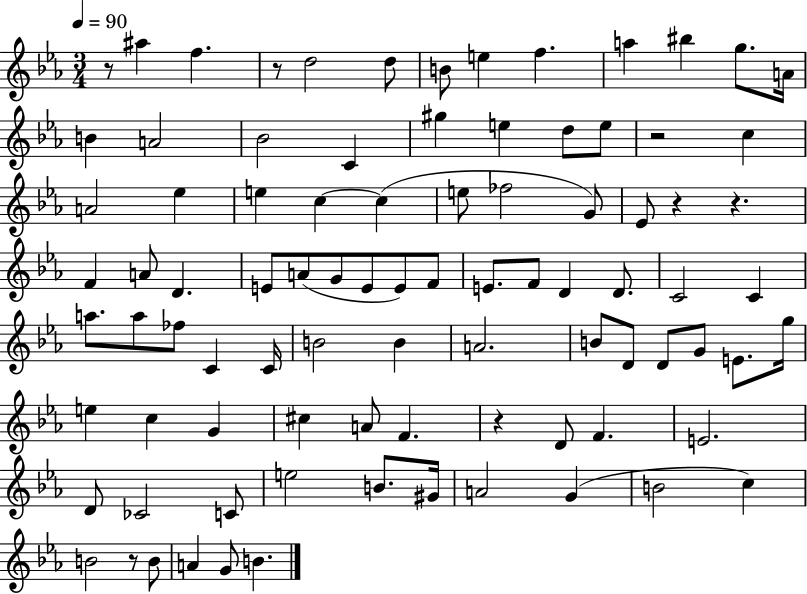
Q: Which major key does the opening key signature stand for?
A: Eb major